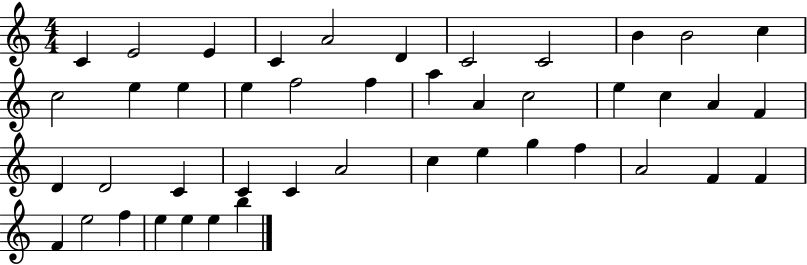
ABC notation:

X:1
T:
M:4/4
L:1/8
K:C
C2 E4 E2 | C2 A4 D2 | C4 C4 | B2 B4 c2 |
c4 e2 e2 | e2 f4 f2 | a2 A2 c4 | e2 c2 A2 F2 |
D2 D4 C2 | C2 C2 A4 | c2 e2 g2 f2 | A4 F2 F2 |
F2 e4 f2 | e2 e2 e2 b2 |]